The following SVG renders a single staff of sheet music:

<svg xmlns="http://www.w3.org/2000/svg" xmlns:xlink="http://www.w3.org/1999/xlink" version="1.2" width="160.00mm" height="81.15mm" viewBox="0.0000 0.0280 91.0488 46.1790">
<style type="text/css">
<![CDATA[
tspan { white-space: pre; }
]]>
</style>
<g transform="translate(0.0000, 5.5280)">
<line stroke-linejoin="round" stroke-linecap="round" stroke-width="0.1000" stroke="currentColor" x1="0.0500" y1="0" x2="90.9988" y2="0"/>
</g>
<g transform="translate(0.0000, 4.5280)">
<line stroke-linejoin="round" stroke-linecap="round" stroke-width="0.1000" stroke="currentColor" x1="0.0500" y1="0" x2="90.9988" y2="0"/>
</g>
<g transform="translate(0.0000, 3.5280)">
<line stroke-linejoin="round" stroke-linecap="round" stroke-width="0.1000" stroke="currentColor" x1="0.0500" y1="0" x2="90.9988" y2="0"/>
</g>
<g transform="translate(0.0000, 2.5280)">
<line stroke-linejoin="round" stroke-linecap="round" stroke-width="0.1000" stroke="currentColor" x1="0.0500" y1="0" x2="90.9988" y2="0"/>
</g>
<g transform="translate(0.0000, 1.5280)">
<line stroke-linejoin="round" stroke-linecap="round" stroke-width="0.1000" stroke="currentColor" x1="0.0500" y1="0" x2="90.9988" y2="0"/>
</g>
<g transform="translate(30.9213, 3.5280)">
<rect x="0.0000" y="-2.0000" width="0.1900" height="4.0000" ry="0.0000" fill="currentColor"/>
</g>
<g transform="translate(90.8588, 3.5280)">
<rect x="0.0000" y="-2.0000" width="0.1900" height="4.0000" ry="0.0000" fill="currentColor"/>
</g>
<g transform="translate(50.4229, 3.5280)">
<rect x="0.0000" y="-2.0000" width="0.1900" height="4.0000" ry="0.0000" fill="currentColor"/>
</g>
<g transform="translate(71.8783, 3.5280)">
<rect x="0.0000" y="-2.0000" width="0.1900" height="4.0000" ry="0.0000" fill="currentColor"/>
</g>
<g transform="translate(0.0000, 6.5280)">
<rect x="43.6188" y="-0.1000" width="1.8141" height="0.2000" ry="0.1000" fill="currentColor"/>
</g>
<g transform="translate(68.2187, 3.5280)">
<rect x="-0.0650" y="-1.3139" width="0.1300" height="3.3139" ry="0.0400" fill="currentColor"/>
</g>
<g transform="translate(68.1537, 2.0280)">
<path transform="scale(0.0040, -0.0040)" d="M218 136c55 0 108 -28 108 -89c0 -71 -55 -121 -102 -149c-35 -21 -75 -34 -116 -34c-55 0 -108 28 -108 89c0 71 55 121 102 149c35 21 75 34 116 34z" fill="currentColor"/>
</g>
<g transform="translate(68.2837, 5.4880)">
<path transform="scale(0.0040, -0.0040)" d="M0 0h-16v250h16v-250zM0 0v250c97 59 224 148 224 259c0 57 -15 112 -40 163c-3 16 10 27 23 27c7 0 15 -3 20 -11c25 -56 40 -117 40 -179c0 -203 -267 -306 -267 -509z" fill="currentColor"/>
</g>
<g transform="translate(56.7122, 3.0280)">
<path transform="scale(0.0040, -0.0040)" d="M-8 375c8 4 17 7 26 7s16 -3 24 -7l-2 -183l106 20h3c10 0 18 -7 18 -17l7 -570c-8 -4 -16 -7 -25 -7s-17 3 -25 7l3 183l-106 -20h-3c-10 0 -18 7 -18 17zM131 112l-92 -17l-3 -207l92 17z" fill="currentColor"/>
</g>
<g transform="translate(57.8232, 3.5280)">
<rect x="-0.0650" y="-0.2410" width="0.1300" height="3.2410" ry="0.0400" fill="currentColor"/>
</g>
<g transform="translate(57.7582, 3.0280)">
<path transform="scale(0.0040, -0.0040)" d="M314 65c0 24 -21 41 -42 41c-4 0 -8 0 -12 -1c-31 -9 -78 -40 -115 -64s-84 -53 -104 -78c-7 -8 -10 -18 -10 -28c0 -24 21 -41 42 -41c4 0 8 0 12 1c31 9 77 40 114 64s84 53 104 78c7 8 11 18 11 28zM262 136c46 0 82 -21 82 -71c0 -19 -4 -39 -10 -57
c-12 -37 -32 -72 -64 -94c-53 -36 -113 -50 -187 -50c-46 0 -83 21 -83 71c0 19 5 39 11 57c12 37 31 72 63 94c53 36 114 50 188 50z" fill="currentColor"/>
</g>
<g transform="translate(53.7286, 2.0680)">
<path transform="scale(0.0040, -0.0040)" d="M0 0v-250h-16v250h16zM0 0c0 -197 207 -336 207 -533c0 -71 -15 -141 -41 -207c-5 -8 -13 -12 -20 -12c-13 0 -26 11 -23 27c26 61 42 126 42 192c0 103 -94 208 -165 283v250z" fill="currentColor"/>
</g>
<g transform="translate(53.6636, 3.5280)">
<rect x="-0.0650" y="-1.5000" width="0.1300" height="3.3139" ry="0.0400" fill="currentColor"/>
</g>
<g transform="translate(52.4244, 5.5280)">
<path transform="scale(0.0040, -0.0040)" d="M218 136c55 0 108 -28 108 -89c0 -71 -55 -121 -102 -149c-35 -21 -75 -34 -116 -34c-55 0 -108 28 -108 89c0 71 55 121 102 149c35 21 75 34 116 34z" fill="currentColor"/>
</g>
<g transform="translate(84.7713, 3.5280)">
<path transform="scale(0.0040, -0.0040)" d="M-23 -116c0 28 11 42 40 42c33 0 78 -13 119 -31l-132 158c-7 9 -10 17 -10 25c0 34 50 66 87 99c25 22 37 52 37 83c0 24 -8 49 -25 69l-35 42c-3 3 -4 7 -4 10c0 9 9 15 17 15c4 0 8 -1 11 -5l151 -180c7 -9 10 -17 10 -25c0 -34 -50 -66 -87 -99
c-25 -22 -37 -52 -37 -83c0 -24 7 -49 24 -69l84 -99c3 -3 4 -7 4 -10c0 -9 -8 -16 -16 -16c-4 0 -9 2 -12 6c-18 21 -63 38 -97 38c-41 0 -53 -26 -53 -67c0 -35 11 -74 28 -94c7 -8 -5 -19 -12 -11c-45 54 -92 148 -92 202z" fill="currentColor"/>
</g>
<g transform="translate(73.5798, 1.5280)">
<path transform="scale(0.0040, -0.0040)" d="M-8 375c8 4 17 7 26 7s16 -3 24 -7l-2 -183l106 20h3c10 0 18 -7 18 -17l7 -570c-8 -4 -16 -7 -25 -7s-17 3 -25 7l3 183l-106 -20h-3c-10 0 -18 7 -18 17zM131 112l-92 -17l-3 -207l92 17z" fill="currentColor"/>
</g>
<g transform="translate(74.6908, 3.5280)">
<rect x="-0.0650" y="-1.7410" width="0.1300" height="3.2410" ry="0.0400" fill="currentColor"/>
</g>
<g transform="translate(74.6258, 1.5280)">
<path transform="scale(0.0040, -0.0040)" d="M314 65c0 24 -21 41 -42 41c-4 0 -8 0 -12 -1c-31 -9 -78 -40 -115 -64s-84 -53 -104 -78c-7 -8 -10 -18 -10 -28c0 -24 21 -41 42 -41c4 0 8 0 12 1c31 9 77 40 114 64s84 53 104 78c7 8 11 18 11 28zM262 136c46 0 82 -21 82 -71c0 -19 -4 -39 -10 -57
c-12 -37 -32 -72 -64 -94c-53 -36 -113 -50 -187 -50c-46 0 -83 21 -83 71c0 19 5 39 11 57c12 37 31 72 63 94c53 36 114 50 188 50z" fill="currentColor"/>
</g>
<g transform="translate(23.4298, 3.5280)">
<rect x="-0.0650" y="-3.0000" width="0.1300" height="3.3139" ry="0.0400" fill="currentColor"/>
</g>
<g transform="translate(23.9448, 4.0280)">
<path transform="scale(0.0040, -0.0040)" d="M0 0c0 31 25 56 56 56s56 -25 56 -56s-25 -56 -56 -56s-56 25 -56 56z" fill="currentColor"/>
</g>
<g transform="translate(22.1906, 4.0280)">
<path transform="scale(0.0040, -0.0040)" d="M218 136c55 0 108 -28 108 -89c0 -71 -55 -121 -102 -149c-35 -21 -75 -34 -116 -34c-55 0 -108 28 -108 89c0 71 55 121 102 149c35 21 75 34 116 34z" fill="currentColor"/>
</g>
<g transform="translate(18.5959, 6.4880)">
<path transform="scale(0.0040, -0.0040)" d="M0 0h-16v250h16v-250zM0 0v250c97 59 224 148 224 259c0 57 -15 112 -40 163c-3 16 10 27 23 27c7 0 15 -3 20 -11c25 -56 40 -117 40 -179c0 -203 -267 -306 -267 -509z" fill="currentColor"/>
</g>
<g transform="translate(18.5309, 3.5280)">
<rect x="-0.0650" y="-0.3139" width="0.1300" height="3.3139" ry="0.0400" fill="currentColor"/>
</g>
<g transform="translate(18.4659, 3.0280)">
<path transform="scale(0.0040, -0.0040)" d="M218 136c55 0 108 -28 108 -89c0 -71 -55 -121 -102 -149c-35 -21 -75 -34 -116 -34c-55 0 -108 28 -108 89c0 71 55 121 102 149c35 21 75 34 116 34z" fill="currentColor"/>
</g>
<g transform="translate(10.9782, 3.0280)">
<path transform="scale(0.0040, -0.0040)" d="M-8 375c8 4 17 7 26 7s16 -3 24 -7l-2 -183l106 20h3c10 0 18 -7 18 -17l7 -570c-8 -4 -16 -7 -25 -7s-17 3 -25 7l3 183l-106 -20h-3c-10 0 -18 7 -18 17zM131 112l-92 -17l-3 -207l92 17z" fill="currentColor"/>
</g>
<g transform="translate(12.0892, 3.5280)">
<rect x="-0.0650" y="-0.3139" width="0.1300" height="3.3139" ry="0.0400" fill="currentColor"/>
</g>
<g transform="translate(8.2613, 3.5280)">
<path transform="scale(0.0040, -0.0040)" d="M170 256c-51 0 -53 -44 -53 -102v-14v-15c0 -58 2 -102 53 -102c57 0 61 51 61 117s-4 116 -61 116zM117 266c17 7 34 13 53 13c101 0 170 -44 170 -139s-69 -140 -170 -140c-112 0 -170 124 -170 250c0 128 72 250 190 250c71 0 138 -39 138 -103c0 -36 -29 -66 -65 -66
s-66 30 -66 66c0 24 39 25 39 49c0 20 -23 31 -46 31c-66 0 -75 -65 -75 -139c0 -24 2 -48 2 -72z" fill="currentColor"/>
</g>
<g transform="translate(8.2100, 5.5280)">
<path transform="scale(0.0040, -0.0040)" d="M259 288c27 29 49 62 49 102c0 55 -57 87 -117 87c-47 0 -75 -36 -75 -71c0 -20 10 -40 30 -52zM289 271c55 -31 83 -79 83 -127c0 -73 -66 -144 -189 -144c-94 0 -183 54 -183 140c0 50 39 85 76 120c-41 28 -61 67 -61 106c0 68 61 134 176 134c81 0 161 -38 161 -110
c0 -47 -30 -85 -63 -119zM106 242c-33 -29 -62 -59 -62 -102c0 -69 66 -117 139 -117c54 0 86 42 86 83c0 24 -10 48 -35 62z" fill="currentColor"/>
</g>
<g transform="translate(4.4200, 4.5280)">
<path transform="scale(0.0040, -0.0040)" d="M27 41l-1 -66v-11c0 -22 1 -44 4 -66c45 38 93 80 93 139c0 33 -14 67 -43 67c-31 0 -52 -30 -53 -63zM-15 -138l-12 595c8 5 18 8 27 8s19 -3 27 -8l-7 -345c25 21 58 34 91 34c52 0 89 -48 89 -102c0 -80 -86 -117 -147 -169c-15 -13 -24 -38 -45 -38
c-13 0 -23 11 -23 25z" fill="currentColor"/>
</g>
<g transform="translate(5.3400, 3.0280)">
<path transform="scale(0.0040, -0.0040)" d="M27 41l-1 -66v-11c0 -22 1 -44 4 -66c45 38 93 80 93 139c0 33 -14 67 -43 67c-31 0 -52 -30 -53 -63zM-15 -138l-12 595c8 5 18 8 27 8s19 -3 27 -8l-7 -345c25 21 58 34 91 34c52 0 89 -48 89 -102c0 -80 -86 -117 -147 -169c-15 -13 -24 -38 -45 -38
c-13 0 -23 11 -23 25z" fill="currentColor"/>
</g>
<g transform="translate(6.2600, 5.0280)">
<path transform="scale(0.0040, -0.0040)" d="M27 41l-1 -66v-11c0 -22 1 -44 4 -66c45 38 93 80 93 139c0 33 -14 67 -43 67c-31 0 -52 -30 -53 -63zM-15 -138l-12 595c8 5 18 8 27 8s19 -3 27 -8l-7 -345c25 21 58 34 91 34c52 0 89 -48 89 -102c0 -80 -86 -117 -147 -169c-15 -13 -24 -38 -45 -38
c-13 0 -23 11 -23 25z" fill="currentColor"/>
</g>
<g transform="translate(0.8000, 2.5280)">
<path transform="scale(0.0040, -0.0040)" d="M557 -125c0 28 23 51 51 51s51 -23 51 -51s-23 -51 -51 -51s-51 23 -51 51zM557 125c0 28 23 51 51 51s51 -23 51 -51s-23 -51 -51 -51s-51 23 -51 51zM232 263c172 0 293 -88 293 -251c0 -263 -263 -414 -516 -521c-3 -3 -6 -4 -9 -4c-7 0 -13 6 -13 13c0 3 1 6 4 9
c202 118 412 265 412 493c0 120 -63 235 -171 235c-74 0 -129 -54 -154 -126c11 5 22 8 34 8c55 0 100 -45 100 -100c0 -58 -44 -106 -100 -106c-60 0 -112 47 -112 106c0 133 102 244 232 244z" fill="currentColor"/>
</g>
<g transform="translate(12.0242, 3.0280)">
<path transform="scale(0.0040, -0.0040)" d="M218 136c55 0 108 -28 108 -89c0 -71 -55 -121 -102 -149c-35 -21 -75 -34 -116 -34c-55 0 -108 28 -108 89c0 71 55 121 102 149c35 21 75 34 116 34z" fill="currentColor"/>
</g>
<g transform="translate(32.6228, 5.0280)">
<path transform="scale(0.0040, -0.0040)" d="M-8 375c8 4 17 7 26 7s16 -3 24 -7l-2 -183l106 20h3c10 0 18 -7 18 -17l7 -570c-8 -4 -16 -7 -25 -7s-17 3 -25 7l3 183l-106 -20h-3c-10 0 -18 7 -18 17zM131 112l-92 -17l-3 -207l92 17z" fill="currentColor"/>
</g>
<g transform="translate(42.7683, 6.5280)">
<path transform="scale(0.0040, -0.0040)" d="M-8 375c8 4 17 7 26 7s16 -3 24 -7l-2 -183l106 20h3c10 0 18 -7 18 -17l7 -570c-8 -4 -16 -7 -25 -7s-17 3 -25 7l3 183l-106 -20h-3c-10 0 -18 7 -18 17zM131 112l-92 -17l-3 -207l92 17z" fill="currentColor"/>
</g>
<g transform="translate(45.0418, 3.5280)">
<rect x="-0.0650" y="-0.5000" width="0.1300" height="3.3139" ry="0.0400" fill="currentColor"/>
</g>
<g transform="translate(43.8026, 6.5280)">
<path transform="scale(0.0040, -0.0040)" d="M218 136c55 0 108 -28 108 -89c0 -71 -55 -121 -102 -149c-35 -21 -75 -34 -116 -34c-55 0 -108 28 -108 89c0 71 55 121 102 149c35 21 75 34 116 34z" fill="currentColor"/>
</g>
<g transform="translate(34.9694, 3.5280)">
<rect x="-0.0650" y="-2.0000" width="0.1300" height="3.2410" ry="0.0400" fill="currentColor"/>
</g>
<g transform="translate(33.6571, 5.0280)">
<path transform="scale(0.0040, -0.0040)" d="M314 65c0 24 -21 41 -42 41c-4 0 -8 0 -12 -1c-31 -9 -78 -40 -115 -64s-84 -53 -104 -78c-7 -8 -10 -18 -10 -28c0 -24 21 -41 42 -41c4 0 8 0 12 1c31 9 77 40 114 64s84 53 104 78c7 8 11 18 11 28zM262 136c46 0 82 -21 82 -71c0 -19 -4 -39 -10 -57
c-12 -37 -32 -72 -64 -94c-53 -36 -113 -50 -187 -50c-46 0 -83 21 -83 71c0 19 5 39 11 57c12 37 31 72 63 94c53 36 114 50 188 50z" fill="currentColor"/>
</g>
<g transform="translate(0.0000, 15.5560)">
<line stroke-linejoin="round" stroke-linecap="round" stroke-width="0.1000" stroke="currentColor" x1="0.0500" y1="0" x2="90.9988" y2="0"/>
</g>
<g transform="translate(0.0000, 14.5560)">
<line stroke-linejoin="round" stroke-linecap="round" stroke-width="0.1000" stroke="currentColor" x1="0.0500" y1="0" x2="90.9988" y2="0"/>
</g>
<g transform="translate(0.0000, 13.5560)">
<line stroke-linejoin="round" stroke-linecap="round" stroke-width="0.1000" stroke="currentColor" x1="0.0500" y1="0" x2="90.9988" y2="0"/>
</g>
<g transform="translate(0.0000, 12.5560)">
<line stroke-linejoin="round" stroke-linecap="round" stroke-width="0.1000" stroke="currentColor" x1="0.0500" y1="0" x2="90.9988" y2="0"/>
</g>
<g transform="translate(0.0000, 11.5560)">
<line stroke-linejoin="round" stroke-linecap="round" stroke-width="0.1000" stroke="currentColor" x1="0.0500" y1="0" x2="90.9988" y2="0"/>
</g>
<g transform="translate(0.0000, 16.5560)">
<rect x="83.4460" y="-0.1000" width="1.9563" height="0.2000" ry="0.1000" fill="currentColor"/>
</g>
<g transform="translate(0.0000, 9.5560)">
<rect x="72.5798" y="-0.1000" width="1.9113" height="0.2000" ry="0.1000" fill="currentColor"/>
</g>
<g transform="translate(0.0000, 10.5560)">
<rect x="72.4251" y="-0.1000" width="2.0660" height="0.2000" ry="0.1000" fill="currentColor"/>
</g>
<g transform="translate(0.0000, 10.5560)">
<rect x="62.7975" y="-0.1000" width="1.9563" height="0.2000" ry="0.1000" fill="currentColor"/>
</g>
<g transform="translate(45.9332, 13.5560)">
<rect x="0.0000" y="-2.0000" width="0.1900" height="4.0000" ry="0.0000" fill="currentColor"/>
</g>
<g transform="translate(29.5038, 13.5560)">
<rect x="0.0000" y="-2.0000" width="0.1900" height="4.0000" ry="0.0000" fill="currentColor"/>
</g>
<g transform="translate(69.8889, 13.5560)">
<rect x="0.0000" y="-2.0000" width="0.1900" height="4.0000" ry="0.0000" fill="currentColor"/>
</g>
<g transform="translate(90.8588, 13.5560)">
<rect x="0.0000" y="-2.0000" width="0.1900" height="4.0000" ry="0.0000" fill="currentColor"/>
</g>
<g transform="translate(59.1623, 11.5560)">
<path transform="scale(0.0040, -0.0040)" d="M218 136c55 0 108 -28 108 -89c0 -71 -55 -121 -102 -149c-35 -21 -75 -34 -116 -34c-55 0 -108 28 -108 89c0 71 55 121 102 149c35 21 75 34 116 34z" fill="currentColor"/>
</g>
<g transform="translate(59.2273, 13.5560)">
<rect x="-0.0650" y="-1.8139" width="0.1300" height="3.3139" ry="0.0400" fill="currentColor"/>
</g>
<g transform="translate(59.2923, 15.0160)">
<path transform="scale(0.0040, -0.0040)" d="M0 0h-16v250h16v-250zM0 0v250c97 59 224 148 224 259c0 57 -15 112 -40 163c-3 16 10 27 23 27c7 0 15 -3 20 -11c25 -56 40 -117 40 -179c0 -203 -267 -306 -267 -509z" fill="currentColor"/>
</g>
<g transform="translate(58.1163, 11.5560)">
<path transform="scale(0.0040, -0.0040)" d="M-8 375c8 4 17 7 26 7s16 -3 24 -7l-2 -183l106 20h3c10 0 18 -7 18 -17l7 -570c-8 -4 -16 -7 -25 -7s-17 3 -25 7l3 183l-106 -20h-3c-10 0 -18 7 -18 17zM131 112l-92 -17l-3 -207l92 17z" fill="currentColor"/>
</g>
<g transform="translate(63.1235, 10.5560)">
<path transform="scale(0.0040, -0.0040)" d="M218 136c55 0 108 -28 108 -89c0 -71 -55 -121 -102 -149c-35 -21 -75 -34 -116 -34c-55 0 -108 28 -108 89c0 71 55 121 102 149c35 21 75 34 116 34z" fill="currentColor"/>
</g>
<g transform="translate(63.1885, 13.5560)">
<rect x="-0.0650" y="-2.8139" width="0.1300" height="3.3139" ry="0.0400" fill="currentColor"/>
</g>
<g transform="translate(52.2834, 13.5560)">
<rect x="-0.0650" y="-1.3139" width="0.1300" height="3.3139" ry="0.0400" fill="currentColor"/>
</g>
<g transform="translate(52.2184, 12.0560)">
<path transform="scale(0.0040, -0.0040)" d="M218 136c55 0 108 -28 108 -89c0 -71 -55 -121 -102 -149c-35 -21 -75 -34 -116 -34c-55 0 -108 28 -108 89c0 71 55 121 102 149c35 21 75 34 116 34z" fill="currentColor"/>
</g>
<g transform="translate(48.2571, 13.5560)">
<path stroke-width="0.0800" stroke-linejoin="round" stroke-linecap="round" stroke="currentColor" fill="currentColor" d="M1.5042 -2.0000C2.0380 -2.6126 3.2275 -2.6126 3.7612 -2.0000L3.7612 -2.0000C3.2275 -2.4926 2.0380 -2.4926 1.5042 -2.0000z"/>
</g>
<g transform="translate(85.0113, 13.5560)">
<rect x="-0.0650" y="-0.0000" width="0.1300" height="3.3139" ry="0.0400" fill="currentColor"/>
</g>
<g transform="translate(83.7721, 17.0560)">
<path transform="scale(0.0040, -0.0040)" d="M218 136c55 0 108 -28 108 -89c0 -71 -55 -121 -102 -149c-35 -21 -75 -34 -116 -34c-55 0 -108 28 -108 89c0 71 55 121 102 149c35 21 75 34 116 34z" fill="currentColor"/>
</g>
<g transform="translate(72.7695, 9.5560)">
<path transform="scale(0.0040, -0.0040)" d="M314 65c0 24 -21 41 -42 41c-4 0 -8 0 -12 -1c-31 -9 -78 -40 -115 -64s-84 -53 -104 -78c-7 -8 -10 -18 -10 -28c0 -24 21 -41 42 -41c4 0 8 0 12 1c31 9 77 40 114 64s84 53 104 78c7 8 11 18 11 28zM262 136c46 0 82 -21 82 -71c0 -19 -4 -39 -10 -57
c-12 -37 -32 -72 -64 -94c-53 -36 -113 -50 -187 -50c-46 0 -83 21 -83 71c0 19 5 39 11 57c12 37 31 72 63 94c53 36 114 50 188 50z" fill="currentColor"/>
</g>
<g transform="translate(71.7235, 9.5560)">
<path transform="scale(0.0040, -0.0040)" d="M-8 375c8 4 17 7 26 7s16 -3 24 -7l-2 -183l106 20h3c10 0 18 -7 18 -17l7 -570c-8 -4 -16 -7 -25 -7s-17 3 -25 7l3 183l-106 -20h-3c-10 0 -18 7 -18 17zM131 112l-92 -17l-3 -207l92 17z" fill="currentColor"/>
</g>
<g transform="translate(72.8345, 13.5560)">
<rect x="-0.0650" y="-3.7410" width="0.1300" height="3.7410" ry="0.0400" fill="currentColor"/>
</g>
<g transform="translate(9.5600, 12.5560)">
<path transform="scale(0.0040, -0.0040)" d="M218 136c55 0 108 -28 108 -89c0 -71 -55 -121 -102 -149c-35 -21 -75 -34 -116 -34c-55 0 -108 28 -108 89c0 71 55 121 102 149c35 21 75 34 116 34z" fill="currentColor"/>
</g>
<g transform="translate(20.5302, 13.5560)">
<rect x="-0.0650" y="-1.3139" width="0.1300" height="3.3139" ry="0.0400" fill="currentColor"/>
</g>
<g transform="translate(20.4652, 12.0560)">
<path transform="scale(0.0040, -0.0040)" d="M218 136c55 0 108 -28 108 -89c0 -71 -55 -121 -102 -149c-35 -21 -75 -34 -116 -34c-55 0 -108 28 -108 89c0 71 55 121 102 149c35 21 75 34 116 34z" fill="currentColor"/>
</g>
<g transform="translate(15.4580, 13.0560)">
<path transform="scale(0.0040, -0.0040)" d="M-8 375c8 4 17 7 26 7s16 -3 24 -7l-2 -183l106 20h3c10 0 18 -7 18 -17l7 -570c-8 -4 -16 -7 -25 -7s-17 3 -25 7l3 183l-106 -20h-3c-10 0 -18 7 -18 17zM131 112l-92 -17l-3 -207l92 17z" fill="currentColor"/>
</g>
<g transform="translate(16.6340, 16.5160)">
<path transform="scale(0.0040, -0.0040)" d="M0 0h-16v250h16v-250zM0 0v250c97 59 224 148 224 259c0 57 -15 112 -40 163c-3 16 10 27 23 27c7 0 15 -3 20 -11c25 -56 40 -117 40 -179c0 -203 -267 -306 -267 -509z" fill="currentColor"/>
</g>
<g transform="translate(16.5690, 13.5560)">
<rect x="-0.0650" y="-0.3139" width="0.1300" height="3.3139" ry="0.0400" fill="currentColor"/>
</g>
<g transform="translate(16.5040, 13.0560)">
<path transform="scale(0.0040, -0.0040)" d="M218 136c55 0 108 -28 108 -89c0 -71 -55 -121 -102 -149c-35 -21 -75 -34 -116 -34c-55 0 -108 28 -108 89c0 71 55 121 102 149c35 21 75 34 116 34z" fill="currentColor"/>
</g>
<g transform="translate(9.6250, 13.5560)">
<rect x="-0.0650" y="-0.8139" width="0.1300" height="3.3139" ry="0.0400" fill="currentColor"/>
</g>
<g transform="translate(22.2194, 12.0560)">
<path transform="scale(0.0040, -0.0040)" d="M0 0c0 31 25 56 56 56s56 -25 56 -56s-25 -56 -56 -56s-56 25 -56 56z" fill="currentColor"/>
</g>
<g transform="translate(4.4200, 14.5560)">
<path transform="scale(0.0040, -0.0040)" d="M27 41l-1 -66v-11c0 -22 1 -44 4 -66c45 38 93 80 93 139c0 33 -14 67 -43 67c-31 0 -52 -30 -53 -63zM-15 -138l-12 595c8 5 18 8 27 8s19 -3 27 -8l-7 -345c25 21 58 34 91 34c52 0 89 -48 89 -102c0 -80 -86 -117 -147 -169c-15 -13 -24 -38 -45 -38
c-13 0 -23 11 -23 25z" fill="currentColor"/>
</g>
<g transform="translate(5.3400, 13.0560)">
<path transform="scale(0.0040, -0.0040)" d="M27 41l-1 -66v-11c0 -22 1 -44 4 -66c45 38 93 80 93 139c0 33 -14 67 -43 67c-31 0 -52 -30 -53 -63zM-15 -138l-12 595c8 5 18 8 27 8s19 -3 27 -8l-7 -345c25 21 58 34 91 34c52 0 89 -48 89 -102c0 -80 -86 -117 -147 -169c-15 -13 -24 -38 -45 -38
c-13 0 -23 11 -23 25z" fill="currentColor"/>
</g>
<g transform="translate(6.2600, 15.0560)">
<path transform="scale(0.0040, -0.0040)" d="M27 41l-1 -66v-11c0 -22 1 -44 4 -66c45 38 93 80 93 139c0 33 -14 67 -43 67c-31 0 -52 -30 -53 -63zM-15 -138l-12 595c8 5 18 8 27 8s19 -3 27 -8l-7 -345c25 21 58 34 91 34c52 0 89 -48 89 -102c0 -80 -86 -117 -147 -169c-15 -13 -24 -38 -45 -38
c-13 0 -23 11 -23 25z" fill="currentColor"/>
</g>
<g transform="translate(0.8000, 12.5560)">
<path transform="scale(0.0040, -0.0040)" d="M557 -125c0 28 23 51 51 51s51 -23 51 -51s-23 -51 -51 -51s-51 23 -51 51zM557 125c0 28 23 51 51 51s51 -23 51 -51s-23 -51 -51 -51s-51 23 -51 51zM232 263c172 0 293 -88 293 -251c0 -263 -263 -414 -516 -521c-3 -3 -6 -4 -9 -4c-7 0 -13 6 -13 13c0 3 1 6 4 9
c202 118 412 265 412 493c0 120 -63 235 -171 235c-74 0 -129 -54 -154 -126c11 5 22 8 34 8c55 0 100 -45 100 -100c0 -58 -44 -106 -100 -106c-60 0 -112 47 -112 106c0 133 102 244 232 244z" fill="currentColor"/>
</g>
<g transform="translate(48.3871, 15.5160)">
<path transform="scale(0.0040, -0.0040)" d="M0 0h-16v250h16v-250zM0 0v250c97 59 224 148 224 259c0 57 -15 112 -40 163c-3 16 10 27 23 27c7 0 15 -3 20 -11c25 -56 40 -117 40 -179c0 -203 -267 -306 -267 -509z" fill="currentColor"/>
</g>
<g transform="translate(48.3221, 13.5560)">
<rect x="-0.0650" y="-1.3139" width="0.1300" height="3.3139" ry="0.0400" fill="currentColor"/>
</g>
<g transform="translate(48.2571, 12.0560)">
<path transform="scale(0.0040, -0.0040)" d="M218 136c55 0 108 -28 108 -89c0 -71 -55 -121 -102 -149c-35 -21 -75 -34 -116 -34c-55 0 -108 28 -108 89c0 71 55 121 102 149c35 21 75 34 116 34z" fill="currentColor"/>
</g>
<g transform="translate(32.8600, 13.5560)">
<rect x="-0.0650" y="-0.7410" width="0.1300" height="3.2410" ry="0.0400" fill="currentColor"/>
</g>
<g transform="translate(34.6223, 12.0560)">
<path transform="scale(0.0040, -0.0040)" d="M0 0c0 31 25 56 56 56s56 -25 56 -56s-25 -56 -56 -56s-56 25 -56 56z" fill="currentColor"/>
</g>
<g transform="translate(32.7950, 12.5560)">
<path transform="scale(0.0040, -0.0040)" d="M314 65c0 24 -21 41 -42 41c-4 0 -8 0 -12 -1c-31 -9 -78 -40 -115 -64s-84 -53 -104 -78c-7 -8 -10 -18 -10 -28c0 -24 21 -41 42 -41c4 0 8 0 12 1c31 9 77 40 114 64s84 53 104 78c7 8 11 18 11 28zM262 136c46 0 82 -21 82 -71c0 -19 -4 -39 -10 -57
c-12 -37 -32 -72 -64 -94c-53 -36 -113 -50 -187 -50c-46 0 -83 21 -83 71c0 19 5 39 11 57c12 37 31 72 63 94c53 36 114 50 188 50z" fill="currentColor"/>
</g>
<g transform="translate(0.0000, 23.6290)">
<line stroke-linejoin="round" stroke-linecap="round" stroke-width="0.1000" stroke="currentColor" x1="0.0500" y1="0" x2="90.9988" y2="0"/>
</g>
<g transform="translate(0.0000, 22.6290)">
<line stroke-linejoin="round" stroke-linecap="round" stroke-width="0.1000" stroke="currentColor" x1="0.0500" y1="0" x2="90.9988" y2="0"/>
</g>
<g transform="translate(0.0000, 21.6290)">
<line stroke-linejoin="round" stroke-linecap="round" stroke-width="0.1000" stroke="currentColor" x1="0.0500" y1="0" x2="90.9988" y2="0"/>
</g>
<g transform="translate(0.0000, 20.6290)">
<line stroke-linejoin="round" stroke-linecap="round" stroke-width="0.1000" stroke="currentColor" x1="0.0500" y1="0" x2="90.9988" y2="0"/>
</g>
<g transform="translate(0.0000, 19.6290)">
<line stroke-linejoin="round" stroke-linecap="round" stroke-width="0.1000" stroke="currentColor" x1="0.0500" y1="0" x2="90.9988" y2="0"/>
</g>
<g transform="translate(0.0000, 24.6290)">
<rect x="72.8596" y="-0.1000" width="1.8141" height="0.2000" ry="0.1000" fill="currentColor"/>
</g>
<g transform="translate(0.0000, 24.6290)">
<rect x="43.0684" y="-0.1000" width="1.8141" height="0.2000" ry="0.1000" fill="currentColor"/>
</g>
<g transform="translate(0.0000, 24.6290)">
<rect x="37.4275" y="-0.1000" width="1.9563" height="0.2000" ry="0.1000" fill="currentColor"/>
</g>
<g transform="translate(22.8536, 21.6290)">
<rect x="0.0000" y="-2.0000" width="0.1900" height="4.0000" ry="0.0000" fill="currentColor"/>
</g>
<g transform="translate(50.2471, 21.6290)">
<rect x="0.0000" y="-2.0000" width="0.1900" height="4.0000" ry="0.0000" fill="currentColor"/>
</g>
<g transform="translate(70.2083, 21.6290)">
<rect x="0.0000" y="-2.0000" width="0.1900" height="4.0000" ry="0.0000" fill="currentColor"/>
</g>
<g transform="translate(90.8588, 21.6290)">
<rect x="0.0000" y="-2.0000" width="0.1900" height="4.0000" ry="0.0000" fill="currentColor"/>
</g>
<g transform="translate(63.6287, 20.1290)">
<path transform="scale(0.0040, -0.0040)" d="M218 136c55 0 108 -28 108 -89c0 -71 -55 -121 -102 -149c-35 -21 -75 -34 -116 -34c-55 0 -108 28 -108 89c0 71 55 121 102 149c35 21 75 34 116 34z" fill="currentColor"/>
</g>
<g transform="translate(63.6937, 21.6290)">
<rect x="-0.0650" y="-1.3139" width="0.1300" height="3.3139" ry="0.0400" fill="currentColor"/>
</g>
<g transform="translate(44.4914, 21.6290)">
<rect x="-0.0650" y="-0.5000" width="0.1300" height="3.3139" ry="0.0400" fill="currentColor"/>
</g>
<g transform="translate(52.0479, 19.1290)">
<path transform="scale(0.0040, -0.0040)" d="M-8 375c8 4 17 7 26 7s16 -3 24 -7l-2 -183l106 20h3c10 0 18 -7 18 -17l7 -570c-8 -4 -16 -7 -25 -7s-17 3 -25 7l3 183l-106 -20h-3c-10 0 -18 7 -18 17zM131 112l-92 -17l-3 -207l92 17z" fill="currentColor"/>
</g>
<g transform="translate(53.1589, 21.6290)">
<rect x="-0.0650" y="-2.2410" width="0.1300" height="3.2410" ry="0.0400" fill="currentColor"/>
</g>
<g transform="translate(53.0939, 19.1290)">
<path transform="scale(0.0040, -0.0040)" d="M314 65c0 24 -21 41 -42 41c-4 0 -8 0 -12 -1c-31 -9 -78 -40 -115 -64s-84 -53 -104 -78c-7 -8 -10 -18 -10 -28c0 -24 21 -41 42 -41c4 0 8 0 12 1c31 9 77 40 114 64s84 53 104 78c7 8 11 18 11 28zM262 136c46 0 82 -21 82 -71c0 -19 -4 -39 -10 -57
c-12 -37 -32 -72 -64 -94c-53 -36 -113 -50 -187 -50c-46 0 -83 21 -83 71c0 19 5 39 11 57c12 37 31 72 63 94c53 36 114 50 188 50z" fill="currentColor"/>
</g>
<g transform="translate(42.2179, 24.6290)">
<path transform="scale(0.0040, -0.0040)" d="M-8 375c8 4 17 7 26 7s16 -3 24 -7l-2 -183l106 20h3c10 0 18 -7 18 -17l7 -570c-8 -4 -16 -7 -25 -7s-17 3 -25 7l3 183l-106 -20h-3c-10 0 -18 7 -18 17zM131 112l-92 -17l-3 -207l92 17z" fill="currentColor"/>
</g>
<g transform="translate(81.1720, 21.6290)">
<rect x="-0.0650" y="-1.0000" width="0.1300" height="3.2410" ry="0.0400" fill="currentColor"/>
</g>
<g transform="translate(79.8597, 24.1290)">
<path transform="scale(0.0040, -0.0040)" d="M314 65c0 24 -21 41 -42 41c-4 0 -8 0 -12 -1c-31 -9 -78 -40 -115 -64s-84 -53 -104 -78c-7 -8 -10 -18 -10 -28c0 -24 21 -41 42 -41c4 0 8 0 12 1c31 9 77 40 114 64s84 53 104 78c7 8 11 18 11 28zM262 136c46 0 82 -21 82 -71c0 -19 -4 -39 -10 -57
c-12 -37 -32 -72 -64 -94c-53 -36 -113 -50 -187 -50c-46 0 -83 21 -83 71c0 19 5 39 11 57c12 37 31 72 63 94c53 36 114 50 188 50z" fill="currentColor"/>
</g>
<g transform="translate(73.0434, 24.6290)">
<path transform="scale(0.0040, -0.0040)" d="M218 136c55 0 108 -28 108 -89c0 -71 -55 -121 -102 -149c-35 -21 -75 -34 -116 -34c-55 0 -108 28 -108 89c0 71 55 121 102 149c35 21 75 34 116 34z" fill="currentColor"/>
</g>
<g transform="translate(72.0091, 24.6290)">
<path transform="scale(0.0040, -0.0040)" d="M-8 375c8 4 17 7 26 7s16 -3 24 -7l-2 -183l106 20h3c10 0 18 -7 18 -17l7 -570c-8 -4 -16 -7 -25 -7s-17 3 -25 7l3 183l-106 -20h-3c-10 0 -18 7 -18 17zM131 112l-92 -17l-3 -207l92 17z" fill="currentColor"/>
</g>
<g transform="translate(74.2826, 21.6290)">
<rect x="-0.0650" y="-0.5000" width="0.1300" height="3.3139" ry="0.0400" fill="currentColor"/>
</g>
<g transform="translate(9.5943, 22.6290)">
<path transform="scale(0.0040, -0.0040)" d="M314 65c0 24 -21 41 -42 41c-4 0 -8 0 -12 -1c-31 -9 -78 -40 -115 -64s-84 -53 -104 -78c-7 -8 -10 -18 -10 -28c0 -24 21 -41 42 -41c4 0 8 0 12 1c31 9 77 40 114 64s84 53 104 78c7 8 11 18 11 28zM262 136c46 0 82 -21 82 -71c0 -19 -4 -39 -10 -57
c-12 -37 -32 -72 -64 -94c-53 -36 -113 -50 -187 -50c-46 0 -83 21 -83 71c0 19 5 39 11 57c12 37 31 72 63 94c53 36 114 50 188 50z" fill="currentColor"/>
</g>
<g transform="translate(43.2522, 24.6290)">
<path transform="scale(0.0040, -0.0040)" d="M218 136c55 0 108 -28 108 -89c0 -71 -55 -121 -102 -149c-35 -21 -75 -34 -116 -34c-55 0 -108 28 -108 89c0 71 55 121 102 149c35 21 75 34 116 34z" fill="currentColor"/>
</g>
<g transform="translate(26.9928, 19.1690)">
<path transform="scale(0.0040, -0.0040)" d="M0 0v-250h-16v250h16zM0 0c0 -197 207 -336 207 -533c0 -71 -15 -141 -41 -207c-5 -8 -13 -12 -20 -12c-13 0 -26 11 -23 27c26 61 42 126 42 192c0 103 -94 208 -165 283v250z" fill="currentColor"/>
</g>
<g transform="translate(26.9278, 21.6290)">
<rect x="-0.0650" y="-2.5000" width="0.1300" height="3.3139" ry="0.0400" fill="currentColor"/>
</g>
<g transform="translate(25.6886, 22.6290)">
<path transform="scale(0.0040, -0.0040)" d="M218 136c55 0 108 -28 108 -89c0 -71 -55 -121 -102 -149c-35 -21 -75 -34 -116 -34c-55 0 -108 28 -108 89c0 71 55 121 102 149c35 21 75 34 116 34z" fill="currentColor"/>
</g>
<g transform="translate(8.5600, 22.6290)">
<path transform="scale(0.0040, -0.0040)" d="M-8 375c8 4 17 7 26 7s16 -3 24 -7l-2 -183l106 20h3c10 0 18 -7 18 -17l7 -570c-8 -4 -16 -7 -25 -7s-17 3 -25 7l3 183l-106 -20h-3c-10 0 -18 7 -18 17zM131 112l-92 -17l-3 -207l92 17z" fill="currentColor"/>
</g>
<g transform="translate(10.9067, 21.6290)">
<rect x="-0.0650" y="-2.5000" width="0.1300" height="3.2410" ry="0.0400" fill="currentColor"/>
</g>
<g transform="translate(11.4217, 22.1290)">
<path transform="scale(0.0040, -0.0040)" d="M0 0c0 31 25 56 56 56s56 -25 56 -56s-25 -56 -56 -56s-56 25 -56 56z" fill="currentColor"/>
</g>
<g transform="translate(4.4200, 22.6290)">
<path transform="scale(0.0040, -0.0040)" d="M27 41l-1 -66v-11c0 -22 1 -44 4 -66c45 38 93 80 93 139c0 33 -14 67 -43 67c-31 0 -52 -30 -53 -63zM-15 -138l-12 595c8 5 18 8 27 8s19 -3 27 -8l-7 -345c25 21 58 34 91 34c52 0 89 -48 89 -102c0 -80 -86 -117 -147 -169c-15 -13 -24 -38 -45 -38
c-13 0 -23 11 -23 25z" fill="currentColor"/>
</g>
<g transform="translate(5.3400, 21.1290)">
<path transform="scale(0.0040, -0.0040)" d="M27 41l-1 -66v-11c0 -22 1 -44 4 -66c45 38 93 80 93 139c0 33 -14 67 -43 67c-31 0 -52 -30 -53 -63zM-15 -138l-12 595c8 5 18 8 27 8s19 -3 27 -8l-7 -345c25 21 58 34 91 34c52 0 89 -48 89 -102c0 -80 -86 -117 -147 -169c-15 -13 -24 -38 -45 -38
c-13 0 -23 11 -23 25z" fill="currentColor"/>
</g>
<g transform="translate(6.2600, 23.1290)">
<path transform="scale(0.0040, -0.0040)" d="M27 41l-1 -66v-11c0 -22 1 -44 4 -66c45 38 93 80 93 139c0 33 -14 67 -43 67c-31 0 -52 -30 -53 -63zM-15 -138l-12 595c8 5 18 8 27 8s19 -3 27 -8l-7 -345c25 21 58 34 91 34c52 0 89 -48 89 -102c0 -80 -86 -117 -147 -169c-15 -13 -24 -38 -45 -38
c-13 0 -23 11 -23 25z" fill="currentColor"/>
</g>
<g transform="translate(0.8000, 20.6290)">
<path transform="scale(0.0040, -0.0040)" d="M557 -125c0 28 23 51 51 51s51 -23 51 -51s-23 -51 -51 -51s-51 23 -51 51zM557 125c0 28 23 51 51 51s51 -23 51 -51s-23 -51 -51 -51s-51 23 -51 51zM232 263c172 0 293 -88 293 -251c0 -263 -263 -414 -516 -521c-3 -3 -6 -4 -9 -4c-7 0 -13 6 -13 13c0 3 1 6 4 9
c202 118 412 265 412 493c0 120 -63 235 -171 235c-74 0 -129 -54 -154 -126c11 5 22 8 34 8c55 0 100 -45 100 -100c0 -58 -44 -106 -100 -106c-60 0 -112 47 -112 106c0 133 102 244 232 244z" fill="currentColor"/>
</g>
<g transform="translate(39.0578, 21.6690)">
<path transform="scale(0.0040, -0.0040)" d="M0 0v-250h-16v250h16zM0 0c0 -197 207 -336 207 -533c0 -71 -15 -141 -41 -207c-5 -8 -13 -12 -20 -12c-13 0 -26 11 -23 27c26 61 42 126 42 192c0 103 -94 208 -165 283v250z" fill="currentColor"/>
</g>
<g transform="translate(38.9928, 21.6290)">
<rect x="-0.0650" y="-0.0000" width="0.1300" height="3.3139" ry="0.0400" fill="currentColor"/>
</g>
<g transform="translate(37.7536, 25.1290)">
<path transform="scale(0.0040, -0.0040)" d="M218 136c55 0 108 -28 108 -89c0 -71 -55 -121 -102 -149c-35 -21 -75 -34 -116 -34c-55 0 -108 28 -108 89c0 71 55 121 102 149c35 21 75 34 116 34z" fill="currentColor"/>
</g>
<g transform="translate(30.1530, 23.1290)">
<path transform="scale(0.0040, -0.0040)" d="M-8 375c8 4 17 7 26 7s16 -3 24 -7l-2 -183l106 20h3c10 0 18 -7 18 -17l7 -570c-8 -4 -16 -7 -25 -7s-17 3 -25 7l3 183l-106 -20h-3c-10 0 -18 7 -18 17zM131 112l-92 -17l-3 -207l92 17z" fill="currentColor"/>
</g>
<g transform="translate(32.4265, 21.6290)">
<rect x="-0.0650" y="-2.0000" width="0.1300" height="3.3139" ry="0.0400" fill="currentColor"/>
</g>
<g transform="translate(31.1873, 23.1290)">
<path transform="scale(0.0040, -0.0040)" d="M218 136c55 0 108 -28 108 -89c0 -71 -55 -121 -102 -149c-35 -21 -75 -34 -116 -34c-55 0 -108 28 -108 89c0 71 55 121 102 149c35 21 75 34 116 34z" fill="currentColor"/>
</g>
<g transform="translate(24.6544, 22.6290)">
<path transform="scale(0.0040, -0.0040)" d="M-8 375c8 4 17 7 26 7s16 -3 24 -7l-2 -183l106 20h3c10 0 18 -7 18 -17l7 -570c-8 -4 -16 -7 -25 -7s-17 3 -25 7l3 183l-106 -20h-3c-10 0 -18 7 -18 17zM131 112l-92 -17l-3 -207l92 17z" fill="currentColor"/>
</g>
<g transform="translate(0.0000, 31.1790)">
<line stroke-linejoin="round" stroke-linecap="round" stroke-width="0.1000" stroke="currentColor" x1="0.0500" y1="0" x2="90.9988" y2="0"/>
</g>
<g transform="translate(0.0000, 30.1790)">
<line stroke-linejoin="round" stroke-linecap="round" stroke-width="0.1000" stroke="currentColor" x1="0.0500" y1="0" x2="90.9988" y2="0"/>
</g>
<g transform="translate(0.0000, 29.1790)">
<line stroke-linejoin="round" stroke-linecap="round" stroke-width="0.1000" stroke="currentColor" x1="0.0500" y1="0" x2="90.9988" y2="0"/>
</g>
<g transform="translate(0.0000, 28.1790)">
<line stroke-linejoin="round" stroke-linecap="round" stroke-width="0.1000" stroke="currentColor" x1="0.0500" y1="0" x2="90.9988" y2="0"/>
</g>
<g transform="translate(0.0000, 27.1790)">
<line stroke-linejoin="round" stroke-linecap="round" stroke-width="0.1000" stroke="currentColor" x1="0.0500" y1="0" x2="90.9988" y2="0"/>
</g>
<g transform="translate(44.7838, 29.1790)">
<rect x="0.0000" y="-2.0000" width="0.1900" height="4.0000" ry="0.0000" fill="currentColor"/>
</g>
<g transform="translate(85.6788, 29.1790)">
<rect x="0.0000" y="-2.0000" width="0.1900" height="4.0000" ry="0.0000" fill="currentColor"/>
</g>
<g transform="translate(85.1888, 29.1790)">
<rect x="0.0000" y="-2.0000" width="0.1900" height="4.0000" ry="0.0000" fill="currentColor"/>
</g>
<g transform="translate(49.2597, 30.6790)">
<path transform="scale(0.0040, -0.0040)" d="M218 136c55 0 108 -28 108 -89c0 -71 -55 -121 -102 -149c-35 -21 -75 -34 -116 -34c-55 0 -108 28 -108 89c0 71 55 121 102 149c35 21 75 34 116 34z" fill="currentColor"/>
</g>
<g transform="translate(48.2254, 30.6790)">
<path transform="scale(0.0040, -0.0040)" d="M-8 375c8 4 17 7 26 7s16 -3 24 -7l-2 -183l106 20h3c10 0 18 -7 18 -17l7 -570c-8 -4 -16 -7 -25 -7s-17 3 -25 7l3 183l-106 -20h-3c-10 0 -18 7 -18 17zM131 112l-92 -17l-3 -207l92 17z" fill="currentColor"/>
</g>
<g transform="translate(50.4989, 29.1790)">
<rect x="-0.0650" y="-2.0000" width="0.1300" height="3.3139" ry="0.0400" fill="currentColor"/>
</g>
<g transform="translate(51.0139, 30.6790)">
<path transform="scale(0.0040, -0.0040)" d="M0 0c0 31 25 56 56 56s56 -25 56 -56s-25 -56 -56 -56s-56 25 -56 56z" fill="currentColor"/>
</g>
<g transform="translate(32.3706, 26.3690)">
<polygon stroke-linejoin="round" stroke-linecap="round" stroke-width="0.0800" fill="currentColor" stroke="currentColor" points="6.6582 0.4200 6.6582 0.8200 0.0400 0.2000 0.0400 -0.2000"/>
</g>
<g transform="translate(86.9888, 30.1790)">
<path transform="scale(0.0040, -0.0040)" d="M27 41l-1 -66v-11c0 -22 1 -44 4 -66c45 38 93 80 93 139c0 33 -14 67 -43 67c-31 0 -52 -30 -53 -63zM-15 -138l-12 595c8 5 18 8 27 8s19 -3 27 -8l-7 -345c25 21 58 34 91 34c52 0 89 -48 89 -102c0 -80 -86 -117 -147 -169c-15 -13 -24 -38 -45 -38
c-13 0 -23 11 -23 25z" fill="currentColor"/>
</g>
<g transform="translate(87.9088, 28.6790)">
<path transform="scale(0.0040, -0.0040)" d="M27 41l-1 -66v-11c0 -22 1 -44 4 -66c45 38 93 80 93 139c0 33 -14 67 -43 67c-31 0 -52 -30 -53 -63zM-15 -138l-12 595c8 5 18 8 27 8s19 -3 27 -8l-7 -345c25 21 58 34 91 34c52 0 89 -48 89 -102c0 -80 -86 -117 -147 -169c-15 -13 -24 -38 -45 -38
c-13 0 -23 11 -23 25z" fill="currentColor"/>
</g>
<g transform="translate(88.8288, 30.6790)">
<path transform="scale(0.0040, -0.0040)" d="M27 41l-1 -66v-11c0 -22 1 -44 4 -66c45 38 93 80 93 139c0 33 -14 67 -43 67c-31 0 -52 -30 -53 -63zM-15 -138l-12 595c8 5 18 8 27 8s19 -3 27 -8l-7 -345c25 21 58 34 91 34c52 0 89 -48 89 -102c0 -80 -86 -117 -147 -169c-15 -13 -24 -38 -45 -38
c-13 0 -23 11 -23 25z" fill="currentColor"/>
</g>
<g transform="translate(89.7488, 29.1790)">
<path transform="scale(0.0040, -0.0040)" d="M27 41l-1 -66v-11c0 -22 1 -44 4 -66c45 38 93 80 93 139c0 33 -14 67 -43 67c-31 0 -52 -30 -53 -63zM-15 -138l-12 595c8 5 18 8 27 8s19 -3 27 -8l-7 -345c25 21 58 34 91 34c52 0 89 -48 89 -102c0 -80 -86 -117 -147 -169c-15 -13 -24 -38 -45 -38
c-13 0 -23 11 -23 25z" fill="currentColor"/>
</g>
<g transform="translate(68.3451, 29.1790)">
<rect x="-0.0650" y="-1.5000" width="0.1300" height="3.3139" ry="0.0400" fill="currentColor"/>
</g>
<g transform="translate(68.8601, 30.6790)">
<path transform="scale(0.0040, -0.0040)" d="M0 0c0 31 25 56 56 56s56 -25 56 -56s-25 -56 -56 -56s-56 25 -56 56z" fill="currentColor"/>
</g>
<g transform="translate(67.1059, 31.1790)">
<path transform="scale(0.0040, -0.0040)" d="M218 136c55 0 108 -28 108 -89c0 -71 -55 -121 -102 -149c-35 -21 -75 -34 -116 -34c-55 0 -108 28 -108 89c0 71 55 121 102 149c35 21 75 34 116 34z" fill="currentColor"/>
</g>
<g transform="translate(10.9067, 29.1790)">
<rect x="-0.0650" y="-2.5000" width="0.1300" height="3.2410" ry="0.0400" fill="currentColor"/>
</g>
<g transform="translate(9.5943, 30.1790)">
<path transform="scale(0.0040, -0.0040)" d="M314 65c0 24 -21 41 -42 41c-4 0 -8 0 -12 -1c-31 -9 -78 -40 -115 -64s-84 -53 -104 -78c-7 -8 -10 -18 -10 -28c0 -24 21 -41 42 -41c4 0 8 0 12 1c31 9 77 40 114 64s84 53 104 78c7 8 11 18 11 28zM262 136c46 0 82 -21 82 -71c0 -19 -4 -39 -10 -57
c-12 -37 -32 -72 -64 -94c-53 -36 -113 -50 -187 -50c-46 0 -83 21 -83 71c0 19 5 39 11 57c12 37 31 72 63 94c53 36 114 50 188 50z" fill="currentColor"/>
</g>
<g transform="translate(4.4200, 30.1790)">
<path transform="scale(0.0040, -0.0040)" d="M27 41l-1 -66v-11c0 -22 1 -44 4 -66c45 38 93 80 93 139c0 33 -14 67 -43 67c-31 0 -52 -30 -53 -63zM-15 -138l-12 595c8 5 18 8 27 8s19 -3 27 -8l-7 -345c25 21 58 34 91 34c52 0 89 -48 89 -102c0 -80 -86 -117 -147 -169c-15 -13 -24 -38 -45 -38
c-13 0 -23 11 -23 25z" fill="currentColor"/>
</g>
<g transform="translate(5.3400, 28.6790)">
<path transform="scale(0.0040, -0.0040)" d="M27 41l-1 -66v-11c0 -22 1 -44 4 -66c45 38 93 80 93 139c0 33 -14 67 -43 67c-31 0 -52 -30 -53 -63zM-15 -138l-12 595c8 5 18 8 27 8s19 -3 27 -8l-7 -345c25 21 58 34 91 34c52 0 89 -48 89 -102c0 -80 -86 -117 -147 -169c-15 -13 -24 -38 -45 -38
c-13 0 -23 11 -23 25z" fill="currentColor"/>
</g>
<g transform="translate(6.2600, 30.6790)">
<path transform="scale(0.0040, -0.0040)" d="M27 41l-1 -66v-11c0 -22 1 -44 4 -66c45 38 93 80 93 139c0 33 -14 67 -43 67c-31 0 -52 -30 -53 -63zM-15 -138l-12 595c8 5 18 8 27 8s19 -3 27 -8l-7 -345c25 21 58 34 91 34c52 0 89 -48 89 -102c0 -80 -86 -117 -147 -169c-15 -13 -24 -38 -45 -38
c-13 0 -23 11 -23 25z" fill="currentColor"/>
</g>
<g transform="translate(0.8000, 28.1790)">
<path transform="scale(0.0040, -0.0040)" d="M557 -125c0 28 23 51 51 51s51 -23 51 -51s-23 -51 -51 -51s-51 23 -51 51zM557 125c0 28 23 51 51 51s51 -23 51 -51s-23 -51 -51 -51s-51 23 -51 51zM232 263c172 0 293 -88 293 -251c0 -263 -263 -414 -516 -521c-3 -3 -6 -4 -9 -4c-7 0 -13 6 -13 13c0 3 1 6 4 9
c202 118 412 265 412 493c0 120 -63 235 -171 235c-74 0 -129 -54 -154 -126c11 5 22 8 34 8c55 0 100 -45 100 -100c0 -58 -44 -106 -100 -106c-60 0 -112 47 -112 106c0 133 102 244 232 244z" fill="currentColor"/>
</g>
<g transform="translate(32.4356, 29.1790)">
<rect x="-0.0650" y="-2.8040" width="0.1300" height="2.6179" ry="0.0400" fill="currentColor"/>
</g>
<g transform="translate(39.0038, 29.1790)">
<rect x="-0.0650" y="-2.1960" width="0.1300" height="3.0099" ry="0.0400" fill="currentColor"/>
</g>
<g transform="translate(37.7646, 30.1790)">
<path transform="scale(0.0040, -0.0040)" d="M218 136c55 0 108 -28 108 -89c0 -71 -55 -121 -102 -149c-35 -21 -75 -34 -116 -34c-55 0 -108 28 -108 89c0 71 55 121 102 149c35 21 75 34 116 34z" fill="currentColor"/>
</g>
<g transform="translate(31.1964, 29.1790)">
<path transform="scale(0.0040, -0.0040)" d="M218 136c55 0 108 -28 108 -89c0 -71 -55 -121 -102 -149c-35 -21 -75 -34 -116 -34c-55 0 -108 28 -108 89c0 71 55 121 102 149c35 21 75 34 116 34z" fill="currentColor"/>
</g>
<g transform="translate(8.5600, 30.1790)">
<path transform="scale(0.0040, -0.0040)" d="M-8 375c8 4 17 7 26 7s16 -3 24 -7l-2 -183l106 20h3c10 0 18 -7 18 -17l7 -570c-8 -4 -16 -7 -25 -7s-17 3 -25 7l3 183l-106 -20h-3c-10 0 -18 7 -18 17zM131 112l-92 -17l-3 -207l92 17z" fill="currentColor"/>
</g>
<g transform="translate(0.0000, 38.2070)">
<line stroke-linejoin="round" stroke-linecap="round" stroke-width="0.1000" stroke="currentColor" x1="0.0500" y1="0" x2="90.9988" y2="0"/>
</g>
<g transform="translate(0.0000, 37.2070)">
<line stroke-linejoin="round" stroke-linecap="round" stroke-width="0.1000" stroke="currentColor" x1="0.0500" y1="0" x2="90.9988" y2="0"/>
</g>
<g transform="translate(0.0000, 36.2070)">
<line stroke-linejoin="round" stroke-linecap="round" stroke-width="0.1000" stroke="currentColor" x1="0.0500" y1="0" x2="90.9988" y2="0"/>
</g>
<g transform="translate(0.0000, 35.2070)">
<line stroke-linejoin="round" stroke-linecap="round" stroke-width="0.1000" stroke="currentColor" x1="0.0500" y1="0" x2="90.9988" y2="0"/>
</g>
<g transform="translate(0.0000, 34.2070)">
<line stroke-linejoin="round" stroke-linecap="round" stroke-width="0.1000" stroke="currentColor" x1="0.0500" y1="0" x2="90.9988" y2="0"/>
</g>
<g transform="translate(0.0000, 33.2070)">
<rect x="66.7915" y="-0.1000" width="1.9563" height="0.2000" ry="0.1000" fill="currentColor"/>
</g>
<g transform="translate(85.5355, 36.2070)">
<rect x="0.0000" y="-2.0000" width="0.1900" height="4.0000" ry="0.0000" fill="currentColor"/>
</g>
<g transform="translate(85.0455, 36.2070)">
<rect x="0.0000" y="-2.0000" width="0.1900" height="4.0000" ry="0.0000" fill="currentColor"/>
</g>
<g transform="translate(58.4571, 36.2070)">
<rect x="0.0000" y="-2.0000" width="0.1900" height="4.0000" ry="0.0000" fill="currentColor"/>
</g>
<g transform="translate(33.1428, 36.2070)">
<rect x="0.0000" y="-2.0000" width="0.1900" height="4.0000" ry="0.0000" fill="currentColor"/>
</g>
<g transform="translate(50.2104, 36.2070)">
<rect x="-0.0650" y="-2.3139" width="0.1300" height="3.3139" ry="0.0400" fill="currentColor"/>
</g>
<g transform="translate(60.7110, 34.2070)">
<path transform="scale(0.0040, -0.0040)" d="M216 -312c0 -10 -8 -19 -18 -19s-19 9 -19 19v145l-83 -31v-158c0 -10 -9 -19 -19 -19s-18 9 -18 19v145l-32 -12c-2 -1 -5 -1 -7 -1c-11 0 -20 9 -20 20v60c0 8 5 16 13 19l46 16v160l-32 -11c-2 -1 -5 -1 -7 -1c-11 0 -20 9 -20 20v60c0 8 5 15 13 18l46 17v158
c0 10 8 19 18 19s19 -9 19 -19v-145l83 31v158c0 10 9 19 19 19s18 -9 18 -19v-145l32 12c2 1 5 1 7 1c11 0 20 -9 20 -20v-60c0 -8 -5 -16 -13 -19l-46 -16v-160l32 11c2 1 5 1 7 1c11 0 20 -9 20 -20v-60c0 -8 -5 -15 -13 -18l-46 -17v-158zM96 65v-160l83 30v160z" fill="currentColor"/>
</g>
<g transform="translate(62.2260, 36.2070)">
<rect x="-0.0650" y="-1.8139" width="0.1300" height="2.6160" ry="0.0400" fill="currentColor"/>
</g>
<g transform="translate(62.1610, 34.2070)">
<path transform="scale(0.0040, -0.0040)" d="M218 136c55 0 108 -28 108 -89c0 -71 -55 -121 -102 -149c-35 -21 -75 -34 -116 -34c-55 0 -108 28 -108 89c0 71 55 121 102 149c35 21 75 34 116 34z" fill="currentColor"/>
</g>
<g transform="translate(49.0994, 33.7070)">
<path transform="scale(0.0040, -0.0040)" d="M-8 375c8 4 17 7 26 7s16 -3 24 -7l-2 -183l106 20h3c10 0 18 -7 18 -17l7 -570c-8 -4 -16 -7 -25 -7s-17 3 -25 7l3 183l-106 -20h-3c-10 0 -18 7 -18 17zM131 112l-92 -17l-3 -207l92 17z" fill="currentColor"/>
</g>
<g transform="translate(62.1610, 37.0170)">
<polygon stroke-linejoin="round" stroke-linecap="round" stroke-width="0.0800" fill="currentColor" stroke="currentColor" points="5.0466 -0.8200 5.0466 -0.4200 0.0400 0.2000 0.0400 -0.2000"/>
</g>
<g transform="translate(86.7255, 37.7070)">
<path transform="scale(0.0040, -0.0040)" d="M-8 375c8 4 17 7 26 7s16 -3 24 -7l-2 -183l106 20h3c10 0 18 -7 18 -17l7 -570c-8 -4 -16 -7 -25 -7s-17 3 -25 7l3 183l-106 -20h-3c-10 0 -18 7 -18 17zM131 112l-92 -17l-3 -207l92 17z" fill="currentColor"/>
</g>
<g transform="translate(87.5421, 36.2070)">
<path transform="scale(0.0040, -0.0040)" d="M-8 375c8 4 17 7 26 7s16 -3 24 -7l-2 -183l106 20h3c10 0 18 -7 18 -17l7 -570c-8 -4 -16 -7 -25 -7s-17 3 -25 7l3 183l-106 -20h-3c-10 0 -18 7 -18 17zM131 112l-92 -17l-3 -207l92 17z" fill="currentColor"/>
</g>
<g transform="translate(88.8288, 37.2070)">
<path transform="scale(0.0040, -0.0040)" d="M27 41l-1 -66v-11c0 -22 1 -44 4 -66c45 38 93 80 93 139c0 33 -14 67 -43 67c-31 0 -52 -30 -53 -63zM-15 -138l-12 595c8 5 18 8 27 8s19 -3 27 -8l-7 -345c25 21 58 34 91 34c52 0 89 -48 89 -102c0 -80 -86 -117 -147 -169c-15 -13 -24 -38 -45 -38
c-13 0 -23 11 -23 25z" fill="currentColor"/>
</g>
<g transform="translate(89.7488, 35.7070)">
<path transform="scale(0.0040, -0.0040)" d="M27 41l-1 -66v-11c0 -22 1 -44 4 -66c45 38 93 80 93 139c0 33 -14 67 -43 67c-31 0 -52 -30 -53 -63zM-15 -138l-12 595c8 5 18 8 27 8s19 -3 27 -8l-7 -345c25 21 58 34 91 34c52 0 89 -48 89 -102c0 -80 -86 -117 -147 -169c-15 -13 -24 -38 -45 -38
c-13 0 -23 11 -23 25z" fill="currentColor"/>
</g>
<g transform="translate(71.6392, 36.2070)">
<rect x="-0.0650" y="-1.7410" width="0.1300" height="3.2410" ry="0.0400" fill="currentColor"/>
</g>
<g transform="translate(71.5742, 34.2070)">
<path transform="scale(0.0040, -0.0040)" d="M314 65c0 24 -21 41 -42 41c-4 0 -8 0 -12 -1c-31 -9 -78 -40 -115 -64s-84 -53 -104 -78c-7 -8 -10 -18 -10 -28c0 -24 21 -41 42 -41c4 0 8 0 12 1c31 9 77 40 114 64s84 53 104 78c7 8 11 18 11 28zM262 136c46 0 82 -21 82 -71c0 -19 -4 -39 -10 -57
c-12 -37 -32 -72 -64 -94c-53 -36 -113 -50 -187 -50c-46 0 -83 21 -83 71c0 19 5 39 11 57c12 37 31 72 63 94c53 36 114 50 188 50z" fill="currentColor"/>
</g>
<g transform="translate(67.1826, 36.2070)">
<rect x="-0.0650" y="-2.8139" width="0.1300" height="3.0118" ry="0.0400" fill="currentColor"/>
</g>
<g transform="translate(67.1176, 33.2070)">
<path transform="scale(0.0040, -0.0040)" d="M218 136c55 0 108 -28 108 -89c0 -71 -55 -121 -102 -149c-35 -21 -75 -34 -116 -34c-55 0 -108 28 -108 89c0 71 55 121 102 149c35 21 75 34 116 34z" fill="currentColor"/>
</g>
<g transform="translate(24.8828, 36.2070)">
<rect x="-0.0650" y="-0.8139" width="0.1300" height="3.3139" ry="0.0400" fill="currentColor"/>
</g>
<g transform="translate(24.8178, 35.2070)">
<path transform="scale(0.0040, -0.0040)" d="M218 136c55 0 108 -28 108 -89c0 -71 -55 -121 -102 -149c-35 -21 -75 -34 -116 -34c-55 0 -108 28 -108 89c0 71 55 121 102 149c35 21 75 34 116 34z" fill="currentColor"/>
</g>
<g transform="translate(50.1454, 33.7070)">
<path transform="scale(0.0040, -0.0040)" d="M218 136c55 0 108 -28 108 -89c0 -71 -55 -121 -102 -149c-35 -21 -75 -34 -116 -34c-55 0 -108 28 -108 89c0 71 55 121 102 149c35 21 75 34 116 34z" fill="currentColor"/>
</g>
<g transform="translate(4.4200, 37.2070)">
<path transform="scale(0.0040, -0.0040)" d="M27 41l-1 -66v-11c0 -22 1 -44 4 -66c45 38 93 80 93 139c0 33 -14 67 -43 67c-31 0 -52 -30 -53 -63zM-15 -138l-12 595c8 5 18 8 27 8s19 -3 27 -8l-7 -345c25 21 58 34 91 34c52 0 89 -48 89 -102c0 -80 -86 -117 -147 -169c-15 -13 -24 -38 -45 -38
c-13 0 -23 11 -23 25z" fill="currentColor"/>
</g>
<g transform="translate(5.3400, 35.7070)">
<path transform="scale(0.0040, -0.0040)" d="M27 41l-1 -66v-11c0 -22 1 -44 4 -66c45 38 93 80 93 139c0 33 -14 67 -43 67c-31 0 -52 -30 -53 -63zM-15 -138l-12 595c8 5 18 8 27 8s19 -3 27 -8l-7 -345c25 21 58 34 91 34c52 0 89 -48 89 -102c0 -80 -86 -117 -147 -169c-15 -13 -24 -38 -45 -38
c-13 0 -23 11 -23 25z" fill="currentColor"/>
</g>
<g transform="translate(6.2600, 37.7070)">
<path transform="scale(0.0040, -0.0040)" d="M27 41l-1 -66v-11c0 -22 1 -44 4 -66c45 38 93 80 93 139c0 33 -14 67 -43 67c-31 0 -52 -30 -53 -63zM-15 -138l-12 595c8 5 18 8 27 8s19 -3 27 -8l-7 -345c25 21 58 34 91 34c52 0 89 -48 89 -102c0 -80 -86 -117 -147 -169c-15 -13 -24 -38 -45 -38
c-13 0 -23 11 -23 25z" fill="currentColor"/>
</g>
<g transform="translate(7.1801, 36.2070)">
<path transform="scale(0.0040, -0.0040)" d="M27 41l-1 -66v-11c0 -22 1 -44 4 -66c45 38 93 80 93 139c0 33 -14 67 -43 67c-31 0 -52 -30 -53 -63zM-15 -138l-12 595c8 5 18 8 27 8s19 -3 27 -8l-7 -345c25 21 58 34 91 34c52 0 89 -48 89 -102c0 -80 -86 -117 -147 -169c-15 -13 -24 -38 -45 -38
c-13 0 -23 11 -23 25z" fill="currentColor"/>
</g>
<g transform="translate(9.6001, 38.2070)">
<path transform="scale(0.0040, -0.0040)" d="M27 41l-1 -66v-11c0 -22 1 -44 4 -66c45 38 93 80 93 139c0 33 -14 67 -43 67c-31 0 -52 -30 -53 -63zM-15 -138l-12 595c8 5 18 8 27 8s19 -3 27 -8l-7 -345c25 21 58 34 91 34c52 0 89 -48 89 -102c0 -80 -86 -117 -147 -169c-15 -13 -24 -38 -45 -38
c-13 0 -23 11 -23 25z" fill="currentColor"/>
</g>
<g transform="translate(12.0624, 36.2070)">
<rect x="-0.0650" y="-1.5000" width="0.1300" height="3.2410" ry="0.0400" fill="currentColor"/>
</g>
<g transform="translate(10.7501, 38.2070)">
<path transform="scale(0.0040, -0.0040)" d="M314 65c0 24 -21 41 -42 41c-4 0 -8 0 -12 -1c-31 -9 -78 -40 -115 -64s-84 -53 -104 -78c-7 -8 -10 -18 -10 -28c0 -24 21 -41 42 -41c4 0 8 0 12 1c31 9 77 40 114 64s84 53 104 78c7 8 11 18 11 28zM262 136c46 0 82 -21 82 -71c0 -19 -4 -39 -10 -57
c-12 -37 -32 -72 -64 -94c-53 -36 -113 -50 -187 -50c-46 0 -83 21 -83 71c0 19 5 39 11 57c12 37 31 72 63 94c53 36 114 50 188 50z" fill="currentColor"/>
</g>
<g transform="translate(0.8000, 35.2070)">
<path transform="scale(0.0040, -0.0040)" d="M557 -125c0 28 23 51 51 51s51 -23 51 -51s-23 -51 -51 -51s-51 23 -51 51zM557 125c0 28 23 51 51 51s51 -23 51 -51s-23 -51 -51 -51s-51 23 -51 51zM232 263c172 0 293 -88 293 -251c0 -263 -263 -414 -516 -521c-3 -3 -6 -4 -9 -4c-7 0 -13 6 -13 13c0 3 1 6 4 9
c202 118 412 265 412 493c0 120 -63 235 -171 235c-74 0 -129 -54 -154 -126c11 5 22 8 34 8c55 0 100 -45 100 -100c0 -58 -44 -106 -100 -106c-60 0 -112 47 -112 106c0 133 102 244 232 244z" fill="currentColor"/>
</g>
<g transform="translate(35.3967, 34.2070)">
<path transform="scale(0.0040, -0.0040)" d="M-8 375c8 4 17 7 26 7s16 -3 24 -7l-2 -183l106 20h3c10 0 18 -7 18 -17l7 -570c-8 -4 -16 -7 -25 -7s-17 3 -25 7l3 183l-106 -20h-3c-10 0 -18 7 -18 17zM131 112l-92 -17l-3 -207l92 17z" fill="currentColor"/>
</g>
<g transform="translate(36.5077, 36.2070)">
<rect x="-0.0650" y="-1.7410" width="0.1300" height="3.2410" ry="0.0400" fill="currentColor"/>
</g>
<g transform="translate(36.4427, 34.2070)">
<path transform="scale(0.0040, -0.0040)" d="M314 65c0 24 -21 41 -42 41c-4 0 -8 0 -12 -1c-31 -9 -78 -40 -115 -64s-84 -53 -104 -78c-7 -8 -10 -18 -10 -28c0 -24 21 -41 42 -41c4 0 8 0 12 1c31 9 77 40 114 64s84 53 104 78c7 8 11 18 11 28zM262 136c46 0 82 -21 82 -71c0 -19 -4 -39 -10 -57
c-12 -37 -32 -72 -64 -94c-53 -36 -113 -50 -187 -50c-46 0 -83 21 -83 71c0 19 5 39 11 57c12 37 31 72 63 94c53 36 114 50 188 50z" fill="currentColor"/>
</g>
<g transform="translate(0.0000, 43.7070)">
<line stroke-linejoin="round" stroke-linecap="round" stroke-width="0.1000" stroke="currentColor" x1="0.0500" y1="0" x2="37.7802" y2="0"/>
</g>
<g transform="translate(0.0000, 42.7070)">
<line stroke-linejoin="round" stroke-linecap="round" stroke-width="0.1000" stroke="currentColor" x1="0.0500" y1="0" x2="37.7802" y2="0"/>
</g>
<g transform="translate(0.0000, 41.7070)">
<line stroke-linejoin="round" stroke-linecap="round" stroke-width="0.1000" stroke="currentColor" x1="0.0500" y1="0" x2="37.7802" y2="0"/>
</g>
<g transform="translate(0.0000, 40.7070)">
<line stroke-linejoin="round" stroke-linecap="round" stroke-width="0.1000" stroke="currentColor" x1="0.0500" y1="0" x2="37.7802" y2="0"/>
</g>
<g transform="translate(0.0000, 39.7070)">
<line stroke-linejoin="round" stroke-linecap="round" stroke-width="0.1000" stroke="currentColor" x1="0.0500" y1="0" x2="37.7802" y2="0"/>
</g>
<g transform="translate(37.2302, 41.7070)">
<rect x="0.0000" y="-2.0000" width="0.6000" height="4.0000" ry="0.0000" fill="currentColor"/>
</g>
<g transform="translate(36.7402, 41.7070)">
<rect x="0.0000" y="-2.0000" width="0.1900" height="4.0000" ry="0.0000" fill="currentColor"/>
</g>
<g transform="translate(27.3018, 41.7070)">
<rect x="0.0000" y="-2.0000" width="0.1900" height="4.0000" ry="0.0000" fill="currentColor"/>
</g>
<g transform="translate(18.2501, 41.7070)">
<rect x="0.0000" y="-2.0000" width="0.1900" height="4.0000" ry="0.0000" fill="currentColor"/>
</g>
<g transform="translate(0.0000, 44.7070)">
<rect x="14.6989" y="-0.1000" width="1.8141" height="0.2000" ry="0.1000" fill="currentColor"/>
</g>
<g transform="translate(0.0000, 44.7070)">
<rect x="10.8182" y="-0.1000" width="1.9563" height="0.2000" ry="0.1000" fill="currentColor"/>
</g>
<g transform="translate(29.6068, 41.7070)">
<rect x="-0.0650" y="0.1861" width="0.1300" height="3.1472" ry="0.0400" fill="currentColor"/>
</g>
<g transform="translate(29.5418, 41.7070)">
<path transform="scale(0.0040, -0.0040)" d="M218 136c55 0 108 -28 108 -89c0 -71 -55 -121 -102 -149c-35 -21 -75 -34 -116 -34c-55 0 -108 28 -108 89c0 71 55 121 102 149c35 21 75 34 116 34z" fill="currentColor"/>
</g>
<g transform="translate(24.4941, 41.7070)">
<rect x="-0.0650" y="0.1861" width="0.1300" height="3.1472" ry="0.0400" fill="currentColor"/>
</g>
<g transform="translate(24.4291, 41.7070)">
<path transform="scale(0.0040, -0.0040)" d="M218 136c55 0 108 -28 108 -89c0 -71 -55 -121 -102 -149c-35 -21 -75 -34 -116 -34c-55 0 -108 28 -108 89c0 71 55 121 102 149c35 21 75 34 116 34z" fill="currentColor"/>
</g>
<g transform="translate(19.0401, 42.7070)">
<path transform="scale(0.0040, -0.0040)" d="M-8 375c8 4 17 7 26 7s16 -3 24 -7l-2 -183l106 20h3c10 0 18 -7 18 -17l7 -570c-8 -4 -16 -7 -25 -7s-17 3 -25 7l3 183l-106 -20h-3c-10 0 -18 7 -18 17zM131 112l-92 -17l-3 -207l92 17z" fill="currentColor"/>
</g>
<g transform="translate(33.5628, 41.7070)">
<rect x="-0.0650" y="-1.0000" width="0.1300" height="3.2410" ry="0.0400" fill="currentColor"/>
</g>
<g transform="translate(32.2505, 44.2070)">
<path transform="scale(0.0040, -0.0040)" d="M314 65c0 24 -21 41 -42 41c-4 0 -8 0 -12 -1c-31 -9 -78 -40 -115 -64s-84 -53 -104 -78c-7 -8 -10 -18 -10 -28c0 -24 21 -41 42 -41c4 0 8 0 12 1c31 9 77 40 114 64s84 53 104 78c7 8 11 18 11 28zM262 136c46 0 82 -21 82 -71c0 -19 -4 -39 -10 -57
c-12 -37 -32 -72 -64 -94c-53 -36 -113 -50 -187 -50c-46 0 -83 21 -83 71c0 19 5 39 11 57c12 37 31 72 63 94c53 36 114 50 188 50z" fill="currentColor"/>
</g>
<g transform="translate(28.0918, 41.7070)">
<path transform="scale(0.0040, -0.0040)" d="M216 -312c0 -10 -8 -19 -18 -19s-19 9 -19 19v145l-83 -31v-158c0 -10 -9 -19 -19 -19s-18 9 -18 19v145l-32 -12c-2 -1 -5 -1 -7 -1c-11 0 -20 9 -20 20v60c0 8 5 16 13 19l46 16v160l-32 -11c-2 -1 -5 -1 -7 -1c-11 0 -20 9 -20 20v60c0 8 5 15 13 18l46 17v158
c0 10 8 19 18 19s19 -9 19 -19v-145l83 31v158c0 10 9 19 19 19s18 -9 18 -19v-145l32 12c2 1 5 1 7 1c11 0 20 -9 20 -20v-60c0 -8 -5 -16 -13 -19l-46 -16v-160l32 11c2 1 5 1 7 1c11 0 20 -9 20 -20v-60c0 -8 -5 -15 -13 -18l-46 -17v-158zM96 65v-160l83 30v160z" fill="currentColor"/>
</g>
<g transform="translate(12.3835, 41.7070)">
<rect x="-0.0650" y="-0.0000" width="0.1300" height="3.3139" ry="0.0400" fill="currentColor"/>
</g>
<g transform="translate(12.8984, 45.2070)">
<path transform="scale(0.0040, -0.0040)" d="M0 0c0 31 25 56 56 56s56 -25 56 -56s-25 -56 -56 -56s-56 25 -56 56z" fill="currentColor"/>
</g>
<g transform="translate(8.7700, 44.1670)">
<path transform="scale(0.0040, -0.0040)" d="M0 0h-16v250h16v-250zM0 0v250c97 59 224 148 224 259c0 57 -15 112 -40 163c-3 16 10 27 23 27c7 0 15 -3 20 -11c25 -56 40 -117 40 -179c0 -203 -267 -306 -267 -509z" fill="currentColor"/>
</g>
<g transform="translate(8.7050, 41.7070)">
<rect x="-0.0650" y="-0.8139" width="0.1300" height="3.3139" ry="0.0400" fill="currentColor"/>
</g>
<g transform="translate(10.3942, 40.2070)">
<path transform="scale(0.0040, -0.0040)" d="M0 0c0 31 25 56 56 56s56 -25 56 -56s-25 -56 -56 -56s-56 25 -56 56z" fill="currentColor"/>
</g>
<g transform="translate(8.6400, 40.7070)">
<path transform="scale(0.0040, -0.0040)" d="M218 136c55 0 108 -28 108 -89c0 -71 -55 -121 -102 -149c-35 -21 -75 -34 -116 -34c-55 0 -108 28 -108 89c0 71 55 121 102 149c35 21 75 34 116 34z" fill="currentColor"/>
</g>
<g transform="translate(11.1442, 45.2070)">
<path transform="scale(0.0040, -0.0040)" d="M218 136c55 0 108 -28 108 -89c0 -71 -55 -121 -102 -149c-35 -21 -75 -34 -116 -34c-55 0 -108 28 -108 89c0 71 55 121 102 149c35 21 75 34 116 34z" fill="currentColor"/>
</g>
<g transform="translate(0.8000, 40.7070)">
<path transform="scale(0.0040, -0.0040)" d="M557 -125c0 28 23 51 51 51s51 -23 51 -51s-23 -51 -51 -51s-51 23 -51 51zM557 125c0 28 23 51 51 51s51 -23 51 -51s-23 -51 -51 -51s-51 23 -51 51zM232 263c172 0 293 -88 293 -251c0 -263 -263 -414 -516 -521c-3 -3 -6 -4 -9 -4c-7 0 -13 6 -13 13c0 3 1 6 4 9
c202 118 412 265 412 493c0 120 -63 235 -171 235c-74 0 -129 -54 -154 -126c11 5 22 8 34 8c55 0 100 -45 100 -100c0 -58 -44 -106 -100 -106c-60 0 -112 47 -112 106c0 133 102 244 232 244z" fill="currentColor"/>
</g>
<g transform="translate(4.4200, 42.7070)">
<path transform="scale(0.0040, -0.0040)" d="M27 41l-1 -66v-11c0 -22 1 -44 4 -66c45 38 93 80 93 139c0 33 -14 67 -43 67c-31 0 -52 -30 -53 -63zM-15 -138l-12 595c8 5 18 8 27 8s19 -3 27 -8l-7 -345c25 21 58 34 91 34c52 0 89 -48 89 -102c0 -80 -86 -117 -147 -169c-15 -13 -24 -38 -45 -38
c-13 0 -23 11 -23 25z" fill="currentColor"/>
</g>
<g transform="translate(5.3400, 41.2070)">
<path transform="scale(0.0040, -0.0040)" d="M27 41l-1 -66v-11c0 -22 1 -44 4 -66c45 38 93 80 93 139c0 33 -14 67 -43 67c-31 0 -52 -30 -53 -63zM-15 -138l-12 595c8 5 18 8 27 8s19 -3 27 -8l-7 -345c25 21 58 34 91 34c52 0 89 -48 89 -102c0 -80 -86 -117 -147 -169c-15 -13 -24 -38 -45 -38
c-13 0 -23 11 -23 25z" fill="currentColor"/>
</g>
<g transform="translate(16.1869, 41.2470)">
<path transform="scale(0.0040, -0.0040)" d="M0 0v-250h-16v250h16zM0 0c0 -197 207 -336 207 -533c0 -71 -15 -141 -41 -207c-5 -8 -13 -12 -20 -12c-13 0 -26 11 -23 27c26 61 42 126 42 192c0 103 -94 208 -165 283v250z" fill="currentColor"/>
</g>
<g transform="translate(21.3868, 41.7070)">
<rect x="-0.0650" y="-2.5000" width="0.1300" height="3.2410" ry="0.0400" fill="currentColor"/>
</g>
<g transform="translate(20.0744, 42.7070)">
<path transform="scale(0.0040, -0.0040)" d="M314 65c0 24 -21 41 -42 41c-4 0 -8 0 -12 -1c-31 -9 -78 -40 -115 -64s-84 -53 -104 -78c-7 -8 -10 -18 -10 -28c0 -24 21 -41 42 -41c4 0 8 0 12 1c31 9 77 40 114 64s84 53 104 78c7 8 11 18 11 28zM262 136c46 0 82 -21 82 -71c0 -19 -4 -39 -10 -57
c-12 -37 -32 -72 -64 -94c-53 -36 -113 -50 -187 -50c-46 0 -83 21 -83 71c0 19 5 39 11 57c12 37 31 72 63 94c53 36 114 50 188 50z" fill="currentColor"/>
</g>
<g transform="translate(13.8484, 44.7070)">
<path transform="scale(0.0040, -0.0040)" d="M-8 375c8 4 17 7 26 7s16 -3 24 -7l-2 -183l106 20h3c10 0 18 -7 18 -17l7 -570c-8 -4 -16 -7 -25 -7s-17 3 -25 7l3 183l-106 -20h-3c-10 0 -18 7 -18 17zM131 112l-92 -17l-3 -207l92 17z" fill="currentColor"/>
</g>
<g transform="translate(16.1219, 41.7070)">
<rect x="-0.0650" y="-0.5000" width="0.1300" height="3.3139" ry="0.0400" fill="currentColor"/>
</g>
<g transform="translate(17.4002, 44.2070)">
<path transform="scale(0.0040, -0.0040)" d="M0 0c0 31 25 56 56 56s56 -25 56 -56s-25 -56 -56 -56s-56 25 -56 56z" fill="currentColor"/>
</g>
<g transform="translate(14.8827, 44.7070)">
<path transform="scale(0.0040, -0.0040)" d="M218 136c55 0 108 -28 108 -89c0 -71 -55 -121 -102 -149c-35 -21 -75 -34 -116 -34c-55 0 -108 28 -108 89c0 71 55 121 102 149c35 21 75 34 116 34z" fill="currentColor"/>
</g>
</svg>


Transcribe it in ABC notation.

X:1
T:
M:6/8
L:1/8
K:Eb clef=bass
=E,2 =E, C,3 | =A,,4 =E,,2 | G,, =E,4 G, | =A,4 z2 |
F,2 =E, G,3 | F,6 | G,- G,2 =A, C2 | =E4 D,,2 |
=B,,6 | =B,, =A,,2 D,, =E,,2 | =B,4 G,2 | =E,,2 F,,4 |
=B,,4 D, =B,, | =A,,3 G,,3 ||
K:Fm clef=bass
_G,,4 F,2 | =A,4 =B,2 | ^A, C ^A,4 ||
K:Bb clef=bass
F,3/2 D,,3 =E,,3/2 | =B,,4 D,2 | ^D,2 F,,4 |]